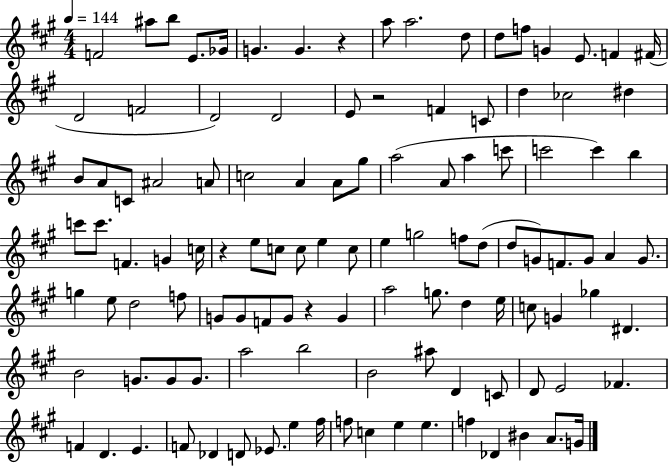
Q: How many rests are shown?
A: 4